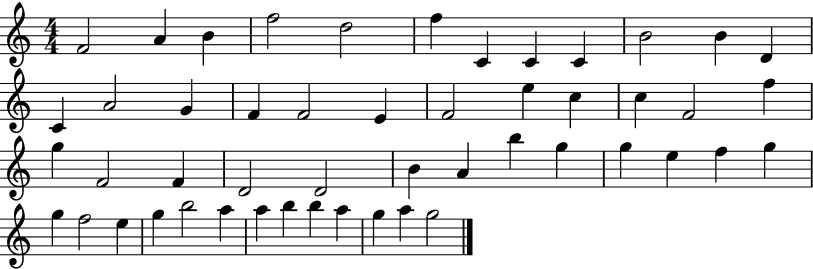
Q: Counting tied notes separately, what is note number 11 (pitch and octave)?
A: B4